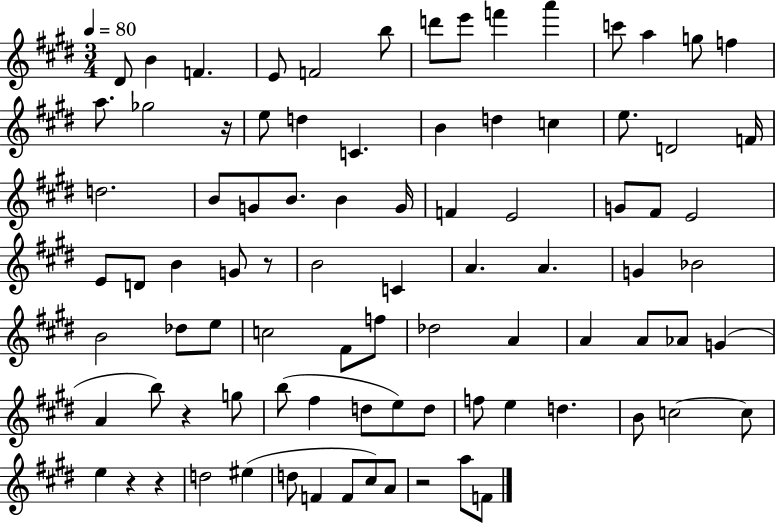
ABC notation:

X:1
T:
M:3/4
L:1/8
Q:1/4=80
K:E
D B2 =F3 | E =F4 b | =d' e' =f'2 a'2 | =c' a2 =g =f2 |
a3/2 _g4 z/2 | e =d2 =C3 | B2 =d2 =c2 | e3/2 =D4 =F/2 |
=d6 | B =G B3/2 B2 =G/2 | =F2 E4 | =G F E4 |
E =D B2 =G z | B4 =C2 | A3 A3 | =G2 _B4 |
B4 _d e | =c4 F =f | _d4 A2 | A2 A _A (=G2 |
A2 b) z2 =g | (b f2 =d e) =d | =f e2 =d3 | B =c4- =c |
e2 z2 z2 | =d4 (^e2 | =d =F2 =F c) A | z4 a =F |]